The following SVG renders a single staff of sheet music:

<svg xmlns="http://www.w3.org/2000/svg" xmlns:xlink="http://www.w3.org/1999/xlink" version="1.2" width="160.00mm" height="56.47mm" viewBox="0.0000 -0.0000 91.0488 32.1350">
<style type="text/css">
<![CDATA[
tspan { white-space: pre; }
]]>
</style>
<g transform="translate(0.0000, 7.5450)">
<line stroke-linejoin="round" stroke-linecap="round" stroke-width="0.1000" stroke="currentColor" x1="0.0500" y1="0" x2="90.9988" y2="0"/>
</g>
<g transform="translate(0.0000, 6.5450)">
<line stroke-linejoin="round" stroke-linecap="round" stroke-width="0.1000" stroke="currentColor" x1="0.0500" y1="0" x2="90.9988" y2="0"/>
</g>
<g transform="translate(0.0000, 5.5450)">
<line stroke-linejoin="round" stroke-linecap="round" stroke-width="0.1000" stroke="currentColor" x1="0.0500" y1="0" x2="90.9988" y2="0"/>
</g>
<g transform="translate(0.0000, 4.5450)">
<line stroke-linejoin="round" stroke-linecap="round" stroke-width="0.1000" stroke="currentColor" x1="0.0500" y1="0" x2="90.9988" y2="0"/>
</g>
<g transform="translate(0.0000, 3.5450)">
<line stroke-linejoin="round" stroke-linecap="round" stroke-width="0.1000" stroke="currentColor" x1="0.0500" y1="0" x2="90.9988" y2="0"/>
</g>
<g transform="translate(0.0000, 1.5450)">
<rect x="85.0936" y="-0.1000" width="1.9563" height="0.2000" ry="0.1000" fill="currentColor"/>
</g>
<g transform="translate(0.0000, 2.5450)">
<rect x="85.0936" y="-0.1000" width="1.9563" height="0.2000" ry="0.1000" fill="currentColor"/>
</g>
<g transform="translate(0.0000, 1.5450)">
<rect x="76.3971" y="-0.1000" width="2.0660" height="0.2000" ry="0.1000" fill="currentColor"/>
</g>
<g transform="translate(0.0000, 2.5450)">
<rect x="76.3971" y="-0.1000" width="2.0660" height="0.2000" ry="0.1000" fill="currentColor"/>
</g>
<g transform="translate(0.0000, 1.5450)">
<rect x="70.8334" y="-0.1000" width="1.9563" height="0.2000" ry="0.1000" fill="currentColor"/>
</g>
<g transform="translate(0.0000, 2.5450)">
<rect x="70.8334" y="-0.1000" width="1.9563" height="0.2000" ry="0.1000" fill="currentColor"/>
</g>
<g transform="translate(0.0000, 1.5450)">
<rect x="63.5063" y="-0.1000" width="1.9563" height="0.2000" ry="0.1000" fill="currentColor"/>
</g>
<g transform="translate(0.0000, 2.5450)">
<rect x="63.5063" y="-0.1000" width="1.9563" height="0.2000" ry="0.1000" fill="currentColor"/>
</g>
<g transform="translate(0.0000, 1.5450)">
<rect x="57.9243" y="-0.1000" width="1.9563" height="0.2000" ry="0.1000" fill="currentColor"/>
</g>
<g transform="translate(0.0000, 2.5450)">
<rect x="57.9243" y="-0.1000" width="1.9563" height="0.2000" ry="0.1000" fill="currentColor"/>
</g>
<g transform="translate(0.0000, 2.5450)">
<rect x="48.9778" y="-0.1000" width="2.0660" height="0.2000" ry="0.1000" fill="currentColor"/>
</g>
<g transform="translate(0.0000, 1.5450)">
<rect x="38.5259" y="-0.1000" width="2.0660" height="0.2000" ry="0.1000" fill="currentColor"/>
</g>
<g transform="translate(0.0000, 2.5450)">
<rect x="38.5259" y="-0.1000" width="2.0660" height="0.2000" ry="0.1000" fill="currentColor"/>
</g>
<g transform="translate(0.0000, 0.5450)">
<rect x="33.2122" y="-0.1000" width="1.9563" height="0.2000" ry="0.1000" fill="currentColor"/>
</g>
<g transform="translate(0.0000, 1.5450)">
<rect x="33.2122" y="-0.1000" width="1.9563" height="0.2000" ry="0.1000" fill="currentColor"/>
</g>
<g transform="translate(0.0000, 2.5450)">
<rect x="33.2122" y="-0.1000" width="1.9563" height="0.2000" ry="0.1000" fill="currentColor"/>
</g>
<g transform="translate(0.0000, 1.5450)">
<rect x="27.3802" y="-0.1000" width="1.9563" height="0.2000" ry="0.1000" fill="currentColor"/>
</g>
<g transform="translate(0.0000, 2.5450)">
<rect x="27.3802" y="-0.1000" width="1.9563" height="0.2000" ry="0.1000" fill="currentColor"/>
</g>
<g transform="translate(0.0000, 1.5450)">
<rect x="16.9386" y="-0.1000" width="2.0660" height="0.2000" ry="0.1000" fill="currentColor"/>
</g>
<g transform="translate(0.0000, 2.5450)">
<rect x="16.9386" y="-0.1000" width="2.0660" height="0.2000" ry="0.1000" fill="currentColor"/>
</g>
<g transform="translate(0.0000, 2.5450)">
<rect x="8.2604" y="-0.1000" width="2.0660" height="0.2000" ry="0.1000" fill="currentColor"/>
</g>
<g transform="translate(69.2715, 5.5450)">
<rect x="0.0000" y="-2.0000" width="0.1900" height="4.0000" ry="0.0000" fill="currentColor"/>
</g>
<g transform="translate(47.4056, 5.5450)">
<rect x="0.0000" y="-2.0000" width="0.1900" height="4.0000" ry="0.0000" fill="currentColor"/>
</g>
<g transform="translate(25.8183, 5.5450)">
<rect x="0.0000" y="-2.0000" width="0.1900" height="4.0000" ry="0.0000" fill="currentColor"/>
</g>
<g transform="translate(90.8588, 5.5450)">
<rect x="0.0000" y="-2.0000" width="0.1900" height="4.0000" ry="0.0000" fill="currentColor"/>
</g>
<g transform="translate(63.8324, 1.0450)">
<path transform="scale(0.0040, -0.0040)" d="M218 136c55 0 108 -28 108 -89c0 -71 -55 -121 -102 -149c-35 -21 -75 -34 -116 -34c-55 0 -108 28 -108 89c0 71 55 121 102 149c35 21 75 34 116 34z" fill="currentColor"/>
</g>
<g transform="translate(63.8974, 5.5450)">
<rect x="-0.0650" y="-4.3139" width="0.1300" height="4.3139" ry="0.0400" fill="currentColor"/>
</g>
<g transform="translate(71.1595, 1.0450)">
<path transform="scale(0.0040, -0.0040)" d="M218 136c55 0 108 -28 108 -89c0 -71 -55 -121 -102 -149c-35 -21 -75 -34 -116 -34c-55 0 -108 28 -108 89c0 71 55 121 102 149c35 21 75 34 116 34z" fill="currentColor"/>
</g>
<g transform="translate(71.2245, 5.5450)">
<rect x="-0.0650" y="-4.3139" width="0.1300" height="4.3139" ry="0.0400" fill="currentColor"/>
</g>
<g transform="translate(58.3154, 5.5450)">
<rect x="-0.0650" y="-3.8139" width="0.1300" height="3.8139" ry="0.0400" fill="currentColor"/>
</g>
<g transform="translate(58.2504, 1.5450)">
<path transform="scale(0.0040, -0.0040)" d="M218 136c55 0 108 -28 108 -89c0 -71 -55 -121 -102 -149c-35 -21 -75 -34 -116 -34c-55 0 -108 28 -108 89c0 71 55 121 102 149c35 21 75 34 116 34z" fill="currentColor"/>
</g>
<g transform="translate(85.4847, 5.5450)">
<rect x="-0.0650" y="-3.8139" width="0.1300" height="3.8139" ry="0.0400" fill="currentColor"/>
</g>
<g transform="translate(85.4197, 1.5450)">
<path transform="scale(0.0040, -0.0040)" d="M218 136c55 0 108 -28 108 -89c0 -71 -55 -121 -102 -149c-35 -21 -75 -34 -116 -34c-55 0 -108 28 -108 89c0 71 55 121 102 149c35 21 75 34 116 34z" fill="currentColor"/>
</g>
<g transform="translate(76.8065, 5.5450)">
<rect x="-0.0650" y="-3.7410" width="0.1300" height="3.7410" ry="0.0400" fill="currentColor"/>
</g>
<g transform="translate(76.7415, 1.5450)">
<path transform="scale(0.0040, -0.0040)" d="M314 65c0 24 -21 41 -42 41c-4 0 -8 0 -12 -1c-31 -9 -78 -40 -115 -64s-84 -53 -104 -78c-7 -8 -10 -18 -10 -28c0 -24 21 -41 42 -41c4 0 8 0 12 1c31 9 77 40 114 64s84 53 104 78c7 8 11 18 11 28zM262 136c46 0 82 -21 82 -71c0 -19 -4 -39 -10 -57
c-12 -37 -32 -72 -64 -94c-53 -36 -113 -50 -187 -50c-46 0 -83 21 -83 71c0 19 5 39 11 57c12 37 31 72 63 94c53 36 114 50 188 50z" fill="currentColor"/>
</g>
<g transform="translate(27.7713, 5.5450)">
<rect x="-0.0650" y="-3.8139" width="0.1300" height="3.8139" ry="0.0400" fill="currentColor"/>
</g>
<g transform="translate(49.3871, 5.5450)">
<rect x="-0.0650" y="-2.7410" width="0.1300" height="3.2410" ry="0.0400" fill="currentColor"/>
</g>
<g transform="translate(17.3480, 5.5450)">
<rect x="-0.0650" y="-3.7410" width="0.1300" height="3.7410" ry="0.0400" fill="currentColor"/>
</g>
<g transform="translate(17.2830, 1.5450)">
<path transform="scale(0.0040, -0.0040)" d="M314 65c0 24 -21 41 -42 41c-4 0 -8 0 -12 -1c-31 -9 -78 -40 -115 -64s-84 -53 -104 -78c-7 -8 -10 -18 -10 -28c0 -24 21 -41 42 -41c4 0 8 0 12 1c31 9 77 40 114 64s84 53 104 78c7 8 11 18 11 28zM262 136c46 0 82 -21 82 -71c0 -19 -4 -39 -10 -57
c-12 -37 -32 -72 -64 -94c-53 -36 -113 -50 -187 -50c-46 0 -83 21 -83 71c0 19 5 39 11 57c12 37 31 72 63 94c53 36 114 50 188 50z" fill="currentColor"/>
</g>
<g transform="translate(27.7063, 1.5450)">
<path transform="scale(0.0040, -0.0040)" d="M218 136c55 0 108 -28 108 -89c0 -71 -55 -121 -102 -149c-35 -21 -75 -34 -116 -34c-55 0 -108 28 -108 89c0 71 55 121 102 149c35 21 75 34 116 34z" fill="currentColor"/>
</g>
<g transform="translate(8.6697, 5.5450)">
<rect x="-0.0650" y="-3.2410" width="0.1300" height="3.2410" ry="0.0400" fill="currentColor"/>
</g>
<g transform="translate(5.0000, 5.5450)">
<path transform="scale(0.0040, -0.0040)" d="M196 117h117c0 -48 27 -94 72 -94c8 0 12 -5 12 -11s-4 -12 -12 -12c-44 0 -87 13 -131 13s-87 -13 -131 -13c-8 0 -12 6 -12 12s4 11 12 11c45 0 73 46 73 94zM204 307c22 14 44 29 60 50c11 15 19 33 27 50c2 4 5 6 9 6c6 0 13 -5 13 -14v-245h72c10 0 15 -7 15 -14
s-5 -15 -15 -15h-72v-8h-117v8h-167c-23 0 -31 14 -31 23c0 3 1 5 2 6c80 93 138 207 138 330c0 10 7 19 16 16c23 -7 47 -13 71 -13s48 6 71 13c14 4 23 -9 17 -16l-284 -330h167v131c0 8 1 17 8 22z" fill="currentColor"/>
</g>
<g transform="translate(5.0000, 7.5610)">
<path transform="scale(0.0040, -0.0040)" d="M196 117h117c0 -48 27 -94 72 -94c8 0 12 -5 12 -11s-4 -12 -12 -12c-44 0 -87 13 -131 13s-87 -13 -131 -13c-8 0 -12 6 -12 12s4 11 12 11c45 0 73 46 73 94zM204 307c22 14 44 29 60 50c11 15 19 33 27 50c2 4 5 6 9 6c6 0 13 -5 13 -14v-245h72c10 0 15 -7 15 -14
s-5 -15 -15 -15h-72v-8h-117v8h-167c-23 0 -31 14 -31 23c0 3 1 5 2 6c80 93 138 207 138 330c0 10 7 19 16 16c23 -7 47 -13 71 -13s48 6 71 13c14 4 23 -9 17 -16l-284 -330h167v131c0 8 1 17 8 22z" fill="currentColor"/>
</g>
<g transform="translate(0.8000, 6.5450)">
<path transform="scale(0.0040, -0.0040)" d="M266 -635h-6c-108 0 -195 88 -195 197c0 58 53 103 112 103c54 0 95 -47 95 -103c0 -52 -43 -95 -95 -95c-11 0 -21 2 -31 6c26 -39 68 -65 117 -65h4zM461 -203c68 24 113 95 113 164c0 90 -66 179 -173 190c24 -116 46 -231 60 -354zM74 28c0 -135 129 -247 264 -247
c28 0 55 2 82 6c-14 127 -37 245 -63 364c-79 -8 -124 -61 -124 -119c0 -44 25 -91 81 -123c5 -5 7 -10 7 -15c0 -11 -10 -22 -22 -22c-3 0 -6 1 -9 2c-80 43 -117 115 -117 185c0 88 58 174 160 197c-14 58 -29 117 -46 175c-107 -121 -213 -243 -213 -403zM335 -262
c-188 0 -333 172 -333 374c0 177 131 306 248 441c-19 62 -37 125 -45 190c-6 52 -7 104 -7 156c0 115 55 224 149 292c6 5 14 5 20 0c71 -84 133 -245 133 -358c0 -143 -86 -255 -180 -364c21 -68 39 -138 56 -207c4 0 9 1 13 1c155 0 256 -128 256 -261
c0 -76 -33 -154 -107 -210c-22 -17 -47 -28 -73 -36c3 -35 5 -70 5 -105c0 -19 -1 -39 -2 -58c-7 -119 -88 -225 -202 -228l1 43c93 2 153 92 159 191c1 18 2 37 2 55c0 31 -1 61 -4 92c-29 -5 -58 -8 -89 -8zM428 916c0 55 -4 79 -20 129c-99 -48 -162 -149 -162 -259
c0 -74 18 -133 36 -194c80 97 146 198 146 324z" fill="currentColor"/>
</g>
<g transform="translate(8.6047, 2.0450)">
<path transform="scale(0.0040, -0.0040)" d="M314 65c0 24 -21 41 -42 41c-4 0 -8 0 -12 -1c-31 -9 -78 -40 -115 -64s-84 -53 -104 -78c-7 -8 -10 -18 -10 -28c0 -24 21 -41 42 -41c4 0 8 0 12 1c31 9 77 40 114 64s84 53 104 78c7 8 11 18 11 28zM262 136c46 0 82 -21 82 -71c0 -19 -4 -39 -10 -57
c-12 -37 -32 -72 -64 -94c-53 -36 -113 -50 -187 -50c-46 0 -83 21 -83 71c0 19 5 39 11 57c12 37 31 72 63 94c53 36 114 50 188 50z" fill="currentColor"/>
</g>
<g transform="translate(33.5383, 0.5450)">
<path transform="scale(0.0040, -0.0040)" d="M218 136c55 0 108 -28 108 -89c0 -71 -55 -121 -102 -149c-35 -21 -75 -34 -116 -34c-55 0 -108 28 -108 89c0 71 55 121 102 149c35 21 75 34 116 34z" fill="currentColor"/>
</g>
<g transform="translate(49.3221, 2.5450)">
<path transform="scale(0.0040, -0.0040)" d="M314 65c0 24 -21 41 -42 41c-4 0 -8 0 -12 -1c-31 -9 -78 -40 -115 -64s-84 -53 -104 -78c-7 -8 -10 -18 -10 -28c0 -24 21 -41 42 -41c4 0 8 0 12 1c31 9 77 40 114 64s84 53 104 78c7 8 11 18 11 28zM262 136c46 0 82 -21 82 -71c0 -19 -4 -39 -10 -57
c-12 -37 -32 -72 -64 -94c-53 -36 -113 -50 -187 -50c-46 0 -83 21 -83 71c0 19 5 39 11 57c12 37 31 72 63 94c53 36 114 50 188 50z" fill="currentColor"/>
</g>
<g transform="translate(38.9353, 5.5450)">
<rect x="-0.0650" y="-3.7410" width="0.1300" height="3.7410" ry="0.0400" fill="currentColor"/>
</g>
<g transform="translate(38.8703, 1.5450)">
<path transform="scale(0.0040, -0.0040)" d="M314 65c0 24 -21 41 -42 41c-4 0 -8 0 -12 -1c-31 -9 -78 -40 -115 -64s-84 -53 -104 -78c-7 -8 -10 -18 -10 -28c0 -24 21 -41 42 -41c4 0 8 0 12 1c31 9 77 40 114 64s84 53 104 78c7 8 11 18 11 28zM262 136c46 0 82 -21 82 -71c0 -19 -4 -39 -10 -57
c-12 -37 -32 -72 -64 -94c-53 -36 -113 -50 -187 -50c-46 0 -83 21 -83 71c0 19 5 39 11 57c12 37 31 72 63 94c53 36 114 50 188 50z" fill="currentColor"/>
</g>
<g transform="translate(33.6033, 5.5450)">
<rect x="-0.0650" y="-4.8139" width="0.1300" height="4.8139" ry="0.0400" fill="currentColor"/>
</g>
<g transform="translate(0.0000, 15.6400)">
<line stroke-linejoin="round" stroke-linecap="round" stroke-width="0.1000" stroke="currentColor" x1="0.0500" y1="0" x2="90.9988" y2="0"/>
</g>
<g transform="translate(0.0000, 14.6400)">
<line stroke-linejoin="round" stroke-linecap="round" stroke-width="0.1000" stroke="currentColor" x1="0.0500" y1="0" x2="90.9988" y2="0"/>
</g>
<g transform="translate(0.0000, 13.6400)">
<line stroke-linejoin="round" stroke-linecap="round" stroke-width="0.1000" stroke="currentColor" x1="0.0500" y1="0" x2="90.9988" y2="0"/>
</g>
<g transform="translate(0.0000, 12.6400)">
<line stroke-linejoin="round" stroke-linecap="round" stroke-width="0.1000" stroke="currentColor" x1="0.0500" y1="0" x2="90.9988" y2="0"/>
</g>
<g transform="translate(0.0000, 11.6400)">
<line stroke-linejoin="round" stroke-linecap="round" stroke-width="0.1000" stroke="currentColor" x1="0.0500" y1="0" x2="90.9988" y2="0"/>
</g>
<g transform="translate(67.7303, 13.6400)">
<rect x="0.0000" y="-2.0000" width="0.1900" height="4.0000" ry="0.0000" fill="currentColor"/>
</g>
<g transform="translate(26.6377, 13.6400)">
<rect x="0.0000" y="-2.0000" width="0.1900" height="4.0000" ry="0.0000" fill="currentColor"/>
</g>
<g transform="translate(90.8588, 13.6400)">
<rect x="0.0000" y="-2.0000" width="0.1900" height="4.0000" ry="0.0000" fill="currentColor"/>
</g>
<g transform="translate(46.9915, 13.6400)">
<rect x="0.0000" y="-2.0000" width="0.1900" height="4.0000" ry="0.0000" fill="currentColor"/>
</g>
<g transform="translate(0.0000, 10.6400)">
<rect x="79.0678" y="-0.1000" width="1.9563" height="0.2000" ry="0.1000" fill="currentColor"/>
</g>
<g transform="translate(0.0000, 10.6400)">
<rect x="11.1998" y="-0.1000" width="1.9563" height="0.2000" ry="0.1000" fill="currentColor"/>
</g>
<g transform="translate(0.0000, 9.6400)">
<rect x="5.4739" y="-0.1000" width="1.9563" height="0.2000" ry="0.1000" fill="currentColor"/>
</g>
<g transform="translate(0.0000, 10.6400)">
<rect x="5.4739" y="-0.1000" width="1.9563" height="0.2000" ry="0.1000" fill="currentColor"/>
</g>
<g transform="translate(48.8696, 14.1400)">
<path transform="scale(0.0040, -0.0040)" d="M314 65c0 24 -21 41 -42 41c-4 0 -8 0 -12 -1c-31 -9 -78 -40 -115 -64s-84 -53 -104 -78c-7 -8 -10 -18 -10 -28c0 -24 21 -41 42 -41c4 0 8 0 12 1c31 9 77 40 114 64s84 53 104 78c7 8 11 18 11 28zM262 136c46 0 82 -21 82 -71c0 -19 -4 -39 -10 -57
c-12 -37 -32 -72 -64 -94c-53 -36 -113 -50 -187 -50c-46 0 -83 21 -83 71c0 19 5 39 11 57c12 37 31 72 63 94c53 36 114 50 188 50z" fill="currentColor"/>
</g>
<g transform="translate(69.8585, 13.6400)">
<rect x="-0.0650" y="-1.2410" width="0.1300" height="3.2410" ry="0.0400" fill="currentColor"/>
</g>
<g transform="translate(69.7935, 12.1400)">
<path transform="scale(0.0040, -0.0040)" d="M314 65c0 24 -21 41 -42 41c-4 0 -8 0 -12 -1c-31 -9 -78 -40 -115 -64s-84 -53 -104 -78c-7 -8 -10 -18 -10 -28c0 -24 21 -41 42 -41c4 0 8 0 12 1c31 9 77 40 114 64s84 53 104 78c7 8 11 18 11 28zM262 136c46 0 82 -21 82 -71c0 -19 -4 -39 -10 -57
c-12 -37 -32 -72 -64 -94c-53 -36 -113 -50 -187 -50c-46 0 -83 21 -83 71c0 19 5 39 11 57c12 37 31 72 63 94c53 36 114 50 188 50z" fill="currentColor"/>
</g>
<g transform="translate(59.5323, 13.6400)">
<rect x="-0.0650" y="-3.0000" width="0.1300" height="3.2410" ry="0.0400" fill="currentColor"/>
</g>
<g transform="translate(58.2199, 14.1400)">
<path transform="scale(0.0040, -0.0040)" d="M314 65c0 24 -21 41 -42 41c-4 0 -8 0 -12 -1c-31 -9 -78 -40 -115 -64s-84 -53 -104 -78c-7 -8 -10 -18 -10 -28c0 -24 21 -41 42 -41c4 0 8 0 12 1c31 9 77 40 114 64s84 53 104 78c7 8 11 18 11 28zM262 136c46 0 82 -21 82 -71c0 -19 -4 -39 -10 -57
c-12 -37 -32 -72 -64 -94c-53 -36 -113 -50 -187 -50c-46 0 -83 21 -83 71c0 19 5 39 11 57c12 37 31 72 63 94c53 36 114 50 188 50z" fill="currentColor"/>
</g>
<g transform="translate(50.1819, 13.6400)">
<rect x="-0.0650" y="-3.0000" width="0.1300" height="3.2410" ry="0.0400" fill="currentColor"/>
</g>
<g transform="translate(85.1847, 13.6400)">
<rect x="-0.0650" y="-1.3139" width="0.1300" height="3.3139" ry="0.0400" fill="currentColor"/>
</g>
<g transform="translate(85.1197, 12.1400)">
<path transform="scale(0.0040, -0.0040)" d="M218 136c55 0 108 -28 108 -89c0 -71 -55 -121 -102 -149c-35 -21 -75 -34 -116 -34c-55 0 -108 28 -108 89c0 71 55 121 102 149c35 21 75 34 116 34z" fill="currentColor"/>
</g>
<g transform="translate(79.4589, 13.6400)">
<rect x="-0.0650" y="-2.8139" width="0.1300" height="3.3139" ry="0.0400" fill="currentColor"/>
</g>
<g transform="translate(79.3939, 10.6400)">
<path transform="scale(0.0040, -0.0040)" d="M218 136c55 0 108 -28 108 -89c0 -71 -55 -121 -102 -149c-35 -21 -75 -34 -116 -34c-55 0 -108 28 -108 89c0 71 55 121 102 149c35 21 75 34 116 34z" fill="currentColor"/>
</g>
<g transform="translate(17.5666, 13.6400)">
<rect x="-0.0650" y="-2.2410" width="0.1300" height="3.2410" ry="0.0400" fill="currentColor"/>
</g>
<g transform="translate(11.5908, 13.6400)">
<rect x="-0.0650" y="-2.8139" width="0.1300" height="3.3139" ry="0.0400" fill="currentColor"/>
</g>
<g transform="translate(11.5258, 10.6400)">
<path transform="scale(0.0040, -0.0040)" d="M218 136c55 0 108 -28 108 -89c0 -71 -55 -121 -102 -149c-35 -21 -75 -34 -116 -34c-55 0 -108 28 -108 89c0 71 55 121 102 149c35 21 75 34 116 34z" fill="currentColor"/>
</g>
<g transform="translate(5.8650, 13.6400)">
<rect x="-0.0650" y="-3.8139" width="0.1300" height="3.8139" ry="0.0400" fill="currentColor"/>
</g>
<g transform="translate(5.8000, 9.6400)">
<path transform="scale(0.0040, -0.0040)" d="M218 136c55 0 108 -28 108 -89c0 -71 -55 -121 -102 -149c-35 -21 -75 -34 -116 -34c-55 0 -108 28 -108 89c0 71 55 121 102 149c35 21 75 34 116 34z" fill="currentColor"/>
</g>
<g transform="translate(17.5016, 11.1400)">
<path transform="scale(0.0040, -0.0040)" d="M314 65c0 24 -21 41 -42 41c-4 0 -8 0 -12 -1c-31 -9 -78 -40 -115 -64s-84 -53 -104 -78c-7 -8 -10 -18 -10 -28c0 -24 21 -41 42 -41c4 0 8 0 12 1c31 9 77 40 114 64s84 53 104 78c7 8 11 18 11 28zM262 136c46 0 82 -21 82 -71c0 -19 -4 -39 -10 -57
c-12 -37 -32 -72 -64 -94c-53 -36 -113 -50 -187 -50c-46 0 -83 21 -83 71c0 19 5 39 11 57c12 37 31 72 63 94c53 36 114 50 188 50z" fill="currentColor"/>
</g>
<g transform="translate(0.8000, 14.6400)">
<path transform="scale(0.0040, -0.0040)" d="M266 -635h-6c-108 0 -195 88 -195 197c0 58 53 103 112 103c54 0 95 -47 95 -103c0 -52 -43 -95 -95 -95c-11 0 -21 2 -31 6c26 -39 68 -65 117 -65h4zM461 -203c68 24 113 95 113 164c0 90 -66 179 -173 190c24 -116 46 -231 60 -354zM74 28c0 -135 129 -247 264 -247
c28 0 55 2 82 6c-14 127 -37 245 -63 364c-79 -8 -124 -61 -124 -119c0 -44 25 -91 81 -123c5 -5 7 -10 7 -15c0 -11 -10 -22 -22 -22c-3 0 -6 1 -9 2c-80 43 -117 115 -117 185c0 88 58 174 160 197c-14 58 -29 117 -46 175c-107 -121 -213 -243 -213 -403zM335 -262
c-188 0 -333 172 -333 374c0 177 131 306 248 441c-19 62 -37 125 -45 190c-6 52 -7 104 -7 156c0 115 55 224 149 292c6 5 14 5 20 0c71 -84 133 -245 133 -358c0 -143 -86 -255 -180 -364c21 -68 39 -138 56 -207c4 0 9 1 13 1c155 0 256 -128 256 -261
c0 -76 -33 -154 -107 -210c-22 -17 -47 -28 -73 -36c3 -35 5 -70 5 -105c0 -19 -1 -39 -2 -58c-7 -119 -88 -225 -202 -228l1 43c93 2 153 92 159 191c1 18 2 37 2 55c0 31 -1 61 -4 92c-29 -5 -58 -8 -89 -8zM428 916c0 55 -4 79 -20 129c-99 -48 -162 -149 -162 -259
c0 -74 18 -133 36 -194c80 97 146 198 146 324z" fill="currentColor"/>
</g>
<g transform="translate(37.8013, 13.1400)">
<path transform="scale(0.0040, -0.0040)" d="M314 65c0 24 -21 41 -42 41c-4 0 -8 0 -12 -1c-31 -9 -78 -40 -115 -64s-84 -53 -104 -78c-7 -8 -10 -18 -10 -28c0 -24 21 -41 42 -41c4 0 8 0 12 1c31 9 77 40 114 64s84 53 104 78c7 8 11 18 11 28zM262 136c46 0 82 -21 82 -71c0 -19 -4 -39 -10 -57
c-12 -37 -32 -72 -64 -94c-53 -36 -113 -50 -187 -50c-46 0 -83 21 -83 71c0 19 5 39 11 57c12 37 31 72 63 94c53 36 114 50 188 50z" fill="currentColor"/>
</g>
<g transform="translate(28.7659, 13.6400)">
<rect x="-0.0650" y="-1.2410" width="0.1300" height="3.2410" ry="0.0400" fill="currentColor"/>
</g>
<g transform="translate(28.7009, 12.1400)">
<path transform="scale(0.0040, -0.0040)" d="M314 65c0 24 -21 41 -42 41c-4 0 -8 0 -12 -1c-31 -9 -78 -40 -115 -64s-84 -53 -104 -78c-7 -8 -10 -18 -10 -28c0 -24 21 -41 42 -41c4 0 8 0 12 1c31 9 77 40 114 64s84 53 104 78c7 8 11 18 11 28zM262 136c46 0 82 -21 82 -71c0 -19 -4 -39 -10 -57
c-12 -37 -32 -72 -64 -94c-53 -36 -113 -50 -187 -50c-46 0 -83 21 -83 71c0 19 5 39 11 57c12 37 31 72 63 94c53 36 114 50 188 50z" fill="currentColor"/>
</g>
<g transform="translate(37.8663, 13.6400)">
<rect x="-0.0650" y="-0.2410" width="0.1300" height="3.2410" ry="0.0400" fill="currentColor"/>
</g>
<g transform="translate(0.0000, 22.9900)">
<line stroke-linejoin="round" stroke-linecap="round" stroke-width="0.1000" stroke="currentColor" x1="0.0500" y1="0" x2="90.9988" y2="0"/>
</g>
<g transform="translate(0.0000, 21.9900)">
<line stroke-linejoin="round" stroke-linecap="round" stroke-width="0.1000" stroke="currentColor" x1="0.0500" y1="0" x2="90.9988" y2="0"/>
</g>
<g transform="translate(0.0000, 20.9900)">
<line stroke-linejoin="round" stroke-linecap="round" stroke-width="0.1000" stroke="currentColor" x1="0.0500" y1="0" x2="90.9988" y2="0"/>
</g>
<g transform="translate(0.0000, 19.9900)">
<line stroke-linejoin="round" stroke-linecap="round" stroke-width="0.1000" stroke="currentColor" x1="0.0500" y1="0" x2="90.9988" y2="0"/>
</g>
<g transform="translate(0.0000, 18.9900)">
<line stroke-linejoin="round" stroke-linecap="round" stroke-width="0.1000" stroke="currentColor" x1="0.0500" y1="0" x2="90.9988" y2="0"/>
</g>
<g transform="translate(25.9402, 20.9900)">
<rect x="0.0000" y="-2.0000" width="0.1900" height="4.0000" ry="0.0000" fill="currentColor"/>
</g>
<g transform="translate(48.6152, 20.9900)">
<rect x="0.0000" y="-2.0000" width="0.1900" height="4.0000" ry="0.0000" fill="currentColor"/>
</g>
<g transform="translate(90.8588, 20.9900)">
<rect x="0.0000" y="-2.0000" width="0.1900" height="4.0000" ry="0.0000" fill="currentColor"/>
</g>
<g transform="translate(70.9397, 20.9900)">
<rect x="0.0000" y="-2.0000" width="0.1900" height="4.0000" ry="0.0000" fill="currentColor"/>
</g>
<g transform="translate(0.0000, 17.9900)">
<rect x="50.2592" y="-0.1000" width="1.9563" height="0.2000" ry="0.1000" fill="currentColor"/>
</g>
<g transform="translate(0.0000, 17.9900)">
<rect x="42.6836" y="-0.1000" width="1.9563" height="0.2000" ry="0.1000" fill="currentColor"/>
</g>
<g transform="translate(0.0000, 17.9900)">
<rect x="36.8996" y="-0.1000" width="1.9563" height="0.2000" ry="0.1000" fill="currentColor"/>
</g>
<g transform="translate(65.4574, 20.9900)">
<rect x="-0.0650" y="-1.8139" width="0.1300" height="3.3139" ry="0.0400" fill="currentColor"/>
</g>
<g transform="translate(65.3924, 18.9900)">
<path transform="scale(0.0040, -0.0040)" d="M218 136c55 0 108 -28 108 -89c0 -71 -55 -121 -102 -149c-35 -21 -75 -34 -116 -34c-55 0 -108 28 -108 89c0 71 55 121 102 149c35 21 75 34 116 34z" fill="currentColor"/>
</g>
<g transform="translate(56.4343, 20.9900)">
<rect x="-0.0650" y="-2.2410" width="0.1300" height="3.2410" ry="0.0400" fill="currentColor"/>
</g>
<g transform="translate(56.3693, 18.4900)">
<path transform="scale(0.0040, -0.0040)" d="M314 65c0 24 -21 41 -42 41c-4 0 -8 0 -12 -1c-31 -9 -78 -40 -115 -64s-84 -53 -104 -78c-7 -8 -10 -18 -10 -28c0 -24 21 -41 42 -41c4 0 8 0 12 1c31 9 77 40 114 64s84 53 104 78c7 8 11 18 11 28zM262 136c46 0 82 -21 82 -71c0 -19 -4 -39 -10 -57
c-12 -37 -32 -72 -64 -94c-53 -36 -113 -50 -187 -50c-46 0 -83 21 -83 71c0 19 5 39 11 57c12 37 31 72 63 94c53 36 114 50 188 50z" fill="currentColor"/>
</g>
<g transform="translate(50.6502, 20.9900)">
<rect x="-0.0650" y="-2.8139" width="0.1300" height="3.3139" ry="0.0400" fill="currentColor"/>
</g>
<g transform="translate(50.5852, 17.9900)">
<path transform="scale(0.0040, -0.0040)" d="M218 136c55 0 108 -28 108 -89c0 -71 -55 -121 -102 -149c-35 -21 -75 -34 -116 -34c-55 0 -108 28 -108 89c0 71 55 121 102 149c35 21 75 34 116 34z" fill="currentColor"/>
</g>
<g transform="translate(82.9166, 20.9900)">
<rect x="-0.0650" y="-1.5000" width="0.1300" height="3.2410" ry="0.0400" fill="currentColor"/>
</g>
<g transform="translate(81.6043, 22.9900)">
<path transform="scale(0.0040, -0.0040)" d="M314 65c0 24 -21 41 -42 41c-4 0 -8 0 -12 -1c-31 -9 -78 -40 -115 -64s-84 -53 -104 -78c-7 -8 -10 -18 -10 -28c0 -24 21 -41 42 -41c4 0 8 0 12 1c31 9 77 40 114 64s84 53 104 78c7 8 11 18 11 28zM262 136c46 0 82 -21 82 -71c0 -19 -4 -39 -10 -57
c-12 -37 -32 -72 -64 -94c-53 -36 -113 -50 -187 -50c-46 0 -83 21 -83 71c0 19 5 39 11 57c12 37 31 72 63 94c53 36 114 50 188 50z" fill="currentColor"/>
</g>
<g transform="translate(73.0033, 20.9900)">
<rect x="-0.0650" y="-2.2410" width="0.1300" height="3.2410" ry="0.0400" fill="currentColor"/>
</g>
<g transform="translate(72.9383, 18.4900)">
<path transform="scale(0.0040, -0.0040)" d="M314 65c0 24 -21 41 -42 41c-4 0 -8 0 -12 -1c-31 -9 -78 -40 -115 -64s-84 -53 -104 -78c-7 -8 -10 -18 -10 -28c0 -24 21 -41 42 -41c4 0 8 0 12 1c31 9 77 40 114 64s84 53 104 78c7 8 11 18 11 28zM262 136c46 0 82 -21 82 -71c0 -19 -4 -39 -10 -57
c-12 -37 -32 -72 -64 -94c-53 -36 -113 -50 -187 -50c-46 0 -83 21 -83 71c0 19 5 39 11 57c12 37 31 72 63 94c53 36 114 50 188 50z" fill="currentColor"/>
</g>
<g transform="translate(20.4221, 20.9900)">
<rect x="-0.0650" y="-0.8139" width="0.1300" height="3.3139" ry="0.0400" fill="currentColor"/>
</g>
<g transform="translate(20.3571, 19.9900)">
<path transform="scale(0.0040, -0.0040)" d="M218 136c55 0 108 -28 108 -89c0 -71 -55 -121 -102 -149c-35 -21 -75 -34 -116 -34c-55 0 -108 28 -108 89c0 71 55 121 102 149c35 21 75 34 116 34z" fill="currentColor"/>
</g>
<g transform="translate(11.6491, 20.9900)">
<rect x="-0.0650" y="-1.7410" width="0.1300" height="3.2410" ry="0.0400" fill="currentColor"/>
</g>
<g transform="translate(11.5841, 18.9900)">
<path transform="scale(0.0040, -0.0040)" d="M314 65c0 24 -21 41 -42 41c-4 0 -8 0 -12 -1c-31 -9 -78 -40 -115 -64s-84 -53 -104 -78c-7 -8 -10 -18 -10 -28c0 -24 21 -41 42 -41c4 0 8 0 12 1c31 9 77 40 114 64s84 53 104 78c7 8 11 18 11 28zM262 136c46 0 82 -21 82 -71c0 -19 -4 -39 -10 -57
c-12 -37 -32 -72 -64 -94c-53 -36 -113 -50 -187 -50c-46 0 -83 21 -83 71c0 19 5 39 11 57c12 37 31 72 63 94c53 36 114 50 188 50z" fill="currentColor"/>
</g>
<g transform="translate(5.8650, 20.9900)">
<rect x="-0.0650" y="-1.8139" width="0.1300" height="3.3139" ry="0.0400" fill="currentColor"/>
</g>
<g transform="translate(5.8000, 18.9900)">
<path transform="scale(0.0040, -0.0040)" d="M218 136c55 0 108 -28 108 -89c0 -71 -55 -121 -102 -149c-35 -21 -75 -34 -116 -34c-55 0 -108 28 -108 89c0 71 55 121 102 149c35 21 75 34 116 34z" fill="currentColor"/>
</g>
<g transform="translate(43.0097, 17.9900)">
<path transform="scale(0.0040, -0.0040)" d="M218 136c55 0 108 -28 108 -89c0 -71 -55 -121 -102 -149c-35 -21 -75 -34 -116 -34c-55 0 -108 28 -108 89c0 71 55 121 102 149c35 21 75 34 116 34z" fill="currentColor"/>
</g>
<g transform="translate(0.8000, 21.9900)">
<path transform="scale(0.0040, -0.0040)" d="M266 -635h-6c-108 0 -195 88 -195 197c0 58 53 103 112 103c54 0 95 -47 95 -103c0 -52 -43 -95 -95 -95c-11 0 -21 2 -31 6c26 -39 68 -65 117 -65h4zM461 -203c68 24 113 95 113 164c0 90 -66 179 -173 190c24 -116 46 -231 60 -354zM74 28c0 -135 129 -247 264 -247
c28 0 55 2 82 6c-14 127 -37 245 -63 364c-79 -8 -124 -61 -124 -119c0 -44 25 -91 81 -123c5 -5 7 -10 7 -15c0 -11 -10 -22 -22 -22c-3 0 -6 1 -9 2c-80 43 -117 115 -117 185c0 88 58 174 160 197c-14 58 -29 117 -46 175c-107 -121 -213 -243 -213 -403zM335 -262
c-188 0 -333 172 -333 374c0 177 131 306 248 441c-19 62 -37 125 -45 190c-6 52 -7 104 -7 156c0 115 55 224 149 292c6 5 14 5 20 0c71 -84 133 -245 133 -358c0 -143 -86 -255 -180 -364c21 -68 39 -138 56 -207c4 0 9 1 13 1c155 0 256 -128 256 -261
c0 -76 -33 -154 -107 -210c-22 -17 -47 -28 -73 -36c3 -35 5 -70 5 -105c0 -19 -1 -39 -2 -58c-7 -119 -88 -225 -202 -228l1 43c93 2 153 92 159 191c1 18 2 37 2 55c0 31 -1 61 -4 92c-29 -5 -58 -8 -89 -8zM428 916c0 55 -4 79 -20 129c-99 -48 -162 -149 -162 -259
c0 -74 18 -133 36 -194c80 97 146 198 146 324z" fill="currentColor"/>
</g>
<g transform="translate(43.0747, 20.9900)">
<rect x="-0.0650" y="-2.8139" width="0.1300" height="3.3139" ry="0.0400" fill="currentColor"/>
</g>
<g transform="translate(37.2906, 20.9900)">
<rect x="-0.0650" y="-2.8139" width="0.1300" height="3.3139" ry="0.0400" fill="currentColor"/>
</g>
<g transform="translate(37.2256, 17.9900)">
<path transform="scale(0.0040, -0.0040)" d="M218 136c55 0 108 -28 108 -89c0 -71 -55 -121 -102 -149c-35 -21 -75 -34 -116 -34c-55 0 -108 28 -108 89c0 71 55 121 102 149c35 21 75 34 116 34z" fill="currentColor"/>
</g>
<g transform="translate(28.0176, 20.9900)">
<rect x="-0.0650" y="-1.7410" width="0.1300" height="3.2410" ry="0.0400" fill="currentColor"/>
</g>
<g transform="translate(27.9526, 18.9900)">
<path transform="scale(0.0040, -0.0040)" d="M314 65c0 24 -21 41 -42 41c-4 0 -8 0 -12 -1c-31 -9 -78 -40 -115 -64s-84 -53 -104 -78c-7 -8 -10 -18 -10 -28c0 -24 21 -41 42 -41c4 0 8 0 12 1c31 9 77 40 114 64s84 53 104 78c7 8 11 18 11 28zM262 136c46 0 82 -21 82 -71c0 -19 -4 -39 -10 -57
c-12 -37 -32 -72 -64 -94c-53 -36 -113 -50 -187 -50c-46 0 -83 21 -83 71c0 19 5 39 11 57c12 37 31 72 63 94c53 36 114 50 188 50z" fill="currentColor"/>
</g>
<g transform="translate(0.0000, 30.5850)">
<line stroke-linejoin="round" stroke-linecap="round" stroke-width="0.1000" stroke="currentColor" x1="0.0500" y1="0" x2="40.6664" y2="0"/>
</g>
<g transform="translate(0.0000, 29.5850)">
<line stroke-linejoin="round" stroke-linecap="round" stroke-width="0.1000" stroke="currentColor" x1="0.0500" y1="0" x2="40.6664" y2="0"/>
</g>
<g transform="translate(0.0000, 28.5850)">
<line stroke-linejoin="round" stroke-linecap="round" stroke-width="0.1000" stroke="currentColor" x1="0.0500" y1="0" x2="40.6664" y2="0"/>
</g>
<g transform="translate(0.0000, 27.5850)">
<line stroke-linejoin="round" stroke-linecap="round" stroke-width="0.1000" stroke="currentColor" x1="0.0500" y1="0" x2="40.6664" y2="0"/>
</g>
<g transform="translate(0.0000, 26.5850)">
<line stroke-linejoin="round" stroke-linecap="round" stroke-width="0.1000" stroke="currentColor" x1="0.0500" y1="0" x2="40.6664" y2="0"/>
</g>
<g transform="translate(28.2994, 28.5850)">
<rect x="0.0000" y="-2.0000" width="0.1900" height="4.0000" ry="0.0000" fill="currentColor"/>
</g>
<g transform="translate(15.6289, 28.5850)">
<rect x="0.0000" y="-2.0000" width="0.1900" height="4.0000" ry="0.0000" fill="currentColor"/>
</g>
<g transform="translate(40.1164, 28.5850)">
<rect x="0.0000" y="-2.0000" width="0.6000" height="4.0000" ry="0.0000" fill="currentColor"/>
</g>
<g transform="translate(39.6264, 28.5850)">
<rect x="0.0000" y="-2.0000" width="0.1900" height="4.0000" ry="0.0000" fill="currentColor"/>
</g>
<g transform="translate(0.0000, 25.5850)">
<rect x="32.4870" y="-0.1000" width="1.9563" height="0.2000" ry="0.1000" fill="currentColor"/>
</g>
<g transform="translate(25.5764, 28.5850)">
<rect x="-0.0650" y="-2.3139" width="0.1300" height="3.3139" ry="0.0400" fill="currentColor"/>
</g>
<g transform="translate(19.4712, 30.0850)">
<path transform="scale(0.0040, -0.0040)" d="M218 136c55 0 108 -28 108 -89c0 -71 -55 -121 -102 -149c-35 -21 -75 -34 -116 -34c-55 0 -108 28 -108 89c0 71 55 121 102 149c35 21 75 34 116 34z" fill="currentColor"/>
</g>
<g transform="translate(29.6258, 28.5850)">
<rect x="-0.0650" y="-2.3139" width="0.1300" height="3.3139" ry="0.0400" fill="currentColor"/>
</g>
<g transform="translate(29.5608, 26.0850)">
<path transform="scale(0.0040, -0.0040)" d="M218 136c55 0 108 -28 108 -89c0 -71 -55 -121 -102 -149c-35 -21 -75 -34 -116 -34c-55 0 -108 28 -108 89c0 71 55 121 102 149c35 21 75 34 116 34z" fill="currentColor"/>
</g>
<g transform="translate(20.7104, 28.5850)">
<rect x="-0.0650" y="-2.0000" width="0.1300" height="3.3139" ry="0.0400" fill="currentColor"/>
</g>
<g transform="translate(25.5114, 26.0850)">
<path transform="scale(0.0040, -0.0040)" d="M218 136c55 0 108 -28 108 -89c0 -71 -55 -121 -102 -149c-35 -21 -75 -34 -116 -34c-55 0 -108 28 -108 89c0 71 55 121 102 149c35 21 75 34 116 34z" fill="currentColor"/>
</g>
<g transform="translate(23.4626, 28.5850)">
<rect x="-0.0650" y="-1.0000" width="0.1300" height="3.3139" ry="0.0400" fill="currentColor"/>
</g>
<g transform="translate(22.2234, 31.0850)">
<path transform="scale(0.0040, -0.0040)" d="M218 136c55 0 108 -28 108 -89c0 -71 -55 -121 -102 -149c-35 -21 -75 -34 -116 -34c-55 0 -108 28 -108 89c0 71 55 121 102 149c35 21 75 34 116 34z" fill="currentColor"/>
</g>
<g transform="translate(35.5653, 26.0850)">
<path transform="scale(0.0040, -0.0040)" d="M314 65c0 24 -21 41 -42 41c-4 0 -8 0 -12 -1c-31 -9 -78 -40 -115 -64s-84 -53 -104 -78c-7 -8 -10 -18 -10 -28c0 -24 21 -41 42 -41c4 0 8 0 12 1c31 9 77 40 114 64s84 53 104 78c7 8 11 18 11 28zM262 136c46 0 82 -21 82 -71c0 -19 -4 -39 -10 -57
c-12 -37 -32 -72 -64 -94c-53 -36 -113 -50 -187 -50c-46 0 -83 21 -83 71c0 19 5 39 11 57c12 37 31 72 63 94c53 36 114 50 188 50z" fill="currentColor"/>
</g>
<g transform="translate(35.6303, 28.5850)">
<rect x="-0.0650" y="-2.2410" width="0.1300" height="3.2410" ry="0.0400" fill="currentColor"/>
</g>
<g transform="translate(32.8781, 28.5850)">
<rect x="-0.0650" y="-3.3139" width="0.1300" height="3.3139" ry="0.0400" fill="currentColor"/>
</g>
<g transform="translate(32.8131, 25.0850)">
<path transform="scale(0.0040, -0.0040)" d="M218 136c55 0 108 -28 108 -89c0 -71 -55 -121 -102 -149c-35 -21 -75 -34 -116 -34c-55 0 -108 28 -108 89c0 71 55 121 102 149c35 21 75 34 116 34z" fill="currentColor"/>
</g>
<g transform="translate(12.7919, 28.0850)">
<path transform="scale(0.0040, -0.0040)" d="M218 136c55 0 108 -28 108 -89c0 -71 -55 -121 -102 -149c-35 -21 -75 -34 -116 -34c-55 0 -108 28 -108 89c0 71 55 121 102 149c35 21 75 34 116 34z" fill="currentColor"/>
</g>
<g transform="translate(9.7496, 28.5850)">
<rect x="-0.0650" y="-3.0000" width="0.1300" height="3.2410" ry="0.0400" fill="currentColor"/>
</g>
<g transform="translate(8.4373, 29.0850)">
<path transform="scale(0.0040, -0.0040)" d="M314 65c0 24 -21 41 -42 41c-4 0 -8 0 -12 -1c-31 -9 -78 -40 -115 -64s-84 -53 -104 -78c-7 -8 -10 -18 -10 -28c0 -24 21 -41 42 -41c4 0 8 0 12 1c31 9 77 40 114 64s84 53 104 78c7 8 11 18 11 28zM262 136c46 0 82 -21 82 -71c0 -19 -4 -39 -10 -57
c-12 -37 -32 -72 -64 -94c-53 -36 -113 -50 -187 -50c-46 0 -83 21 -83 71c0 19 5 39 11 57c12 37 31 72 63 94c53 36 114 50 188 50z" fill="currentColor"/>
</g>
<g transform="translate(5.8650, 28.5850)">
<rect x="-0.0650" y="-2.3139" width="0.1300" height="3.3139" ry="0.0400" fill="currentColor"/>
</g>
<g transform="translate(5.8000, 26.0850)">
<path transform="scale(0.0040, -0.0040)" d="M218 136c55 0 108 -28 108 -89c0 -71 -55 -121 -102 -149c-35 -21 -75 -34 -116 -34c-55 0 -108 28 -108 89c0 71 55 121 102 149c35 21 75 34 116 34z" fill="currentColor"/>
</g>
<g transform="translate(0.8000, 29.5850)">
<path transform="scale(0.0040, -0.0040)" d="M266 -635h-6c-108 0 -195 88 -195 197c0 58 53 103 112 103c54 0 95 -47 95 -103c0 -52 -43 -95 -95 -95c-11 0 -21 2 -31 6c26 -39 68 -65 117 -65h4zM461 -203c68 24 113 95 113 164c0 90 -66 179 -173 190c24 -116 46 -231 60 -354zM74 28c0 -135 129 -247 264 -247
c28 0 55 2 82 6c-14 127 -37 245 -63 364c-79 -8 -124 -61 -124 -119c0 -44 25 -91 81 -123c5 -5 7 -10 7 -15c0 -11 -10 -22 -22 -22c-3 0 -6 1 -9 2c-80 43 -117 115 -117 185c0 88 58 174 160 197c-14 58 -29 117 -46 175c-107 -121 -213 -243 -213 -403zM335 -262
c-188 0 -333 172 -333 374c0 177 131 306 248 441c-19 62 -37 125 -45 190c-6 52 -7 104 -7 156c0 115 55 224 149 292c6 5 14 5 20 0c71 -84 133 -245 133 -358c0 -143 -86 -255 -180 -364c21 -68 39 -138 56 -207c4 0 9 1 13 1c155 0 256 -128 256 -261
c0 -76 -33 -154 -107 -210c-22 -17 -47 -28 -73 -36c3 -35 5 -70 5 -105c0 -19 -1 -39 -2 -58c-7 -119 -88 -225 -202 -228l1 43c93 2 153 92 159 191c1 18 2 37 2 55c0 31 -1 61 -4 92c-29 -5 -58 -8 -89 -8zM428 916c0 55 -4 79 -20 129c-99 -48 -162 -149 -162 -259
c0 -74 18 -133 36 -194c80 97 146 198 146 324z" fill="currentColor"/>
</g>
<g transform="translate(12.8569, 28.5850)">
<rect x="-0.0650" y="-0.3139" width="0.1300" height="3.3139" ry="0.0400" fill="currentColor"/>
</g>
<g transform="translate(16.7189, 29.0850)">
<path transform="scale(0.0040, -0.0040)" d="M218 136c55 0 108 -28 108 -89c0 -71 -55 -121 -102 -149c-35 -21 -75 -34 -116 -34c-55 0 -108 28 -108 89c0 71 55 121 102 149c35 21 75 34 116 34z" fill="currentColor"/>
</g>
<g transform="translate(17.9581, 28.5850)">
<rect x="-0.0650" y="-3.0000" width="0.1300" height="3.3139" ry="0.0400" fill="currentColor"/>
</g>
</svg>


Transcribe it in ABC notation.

X:1
T:
M:4/4
L:1/8
K:C
b4 c'4 | c'2 e'2 c'4 | a4 c'2 d'2 | d'2 c'4 c'2 |
c'2 a2 g4 | e4 c4 | A4 A4 | e4 a2 e2 |
f2 f4 d2 | f4 a2 a2 | a2 g4 f2 | g4 E4 |
g2 A4 c2 | A2 F2 D2 g2 | g2 b2 g4 |]